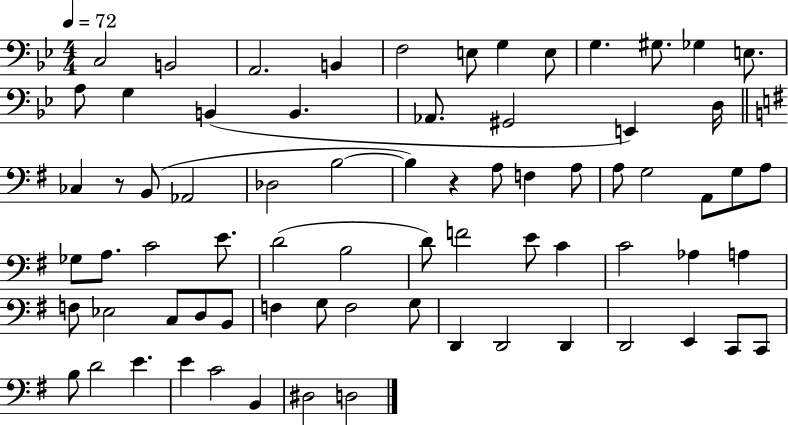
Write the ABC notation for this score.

X:1
T:
M:4/4
L:1/8
Q:1/4=72
K:Bb clef=bass
C,4 =B,,4 | A,,6 =B,,2 | F,4 =E, G,2 =E, | G,3 ^G,3/2 _G,2 =E,3/2 |
A, G,2 (=B,,2 =B,,3 | _A,,3/2 ^G,,4 =E,,2) D,/2 ||
K:G clef=bass
_C,2 z (B,, _A,,4 | _D,4 B,4- | B,2) z2 A, =F,2 A, | A, G,4 A,, G, A, |
_G, A,3/2 C4 E3/2 | (D4 B,4 | D) =F4 E C2 | C4 _A,2 =A,2 |
=F, _E,4 C, D, B,, | =F,2 G, =F,4 G, | D,,2 D,,4 D,,2 | D,,4 E,,2 C,, C,, |
B, D4 E3 | E2 C4 B,,2 | ^D,4 =D,4 |]